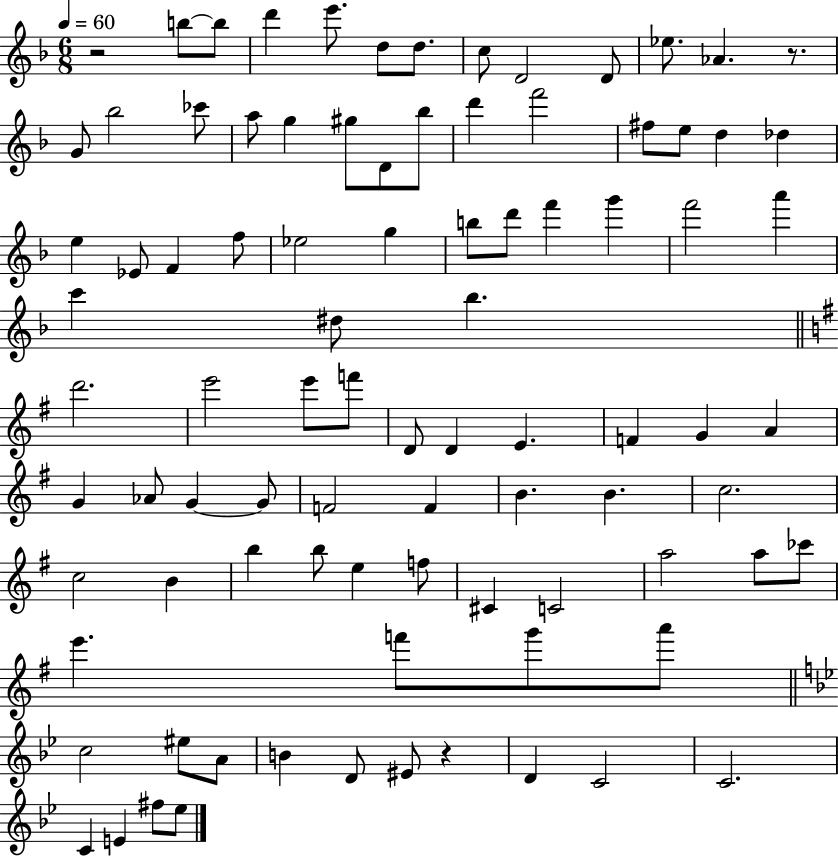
R/h B5/e B5/e D6/q E6/e. D5/e D5/e. C5/e D4/h D4/e Eb5/e. Ab4/q. R/e. G4/e Bb5/h Cb6/e A5/e G5/q G#5/e D4/e Bb5/e D6/q F6/h F#5/e E5/e D5/q Db5/q E5/q Eb4/e F4/q F5/e Eb5/h G5/q B5/e D6/e F6/q G6/q F6/h A6/q C6/q D#5/e Bb5/q. D6/h. E6/h E6/e F6/e D4/e D4/q E4/q. F4/q G4/q A4/q G4/q Ab4/e G4/q G4/e F4/h F4/q B4/q. B4/q. C5/h. C5/h B4/q B5/q B5/e E5/q F5/e C#4/q C4/h A5/h A5/e Cb6/e E6/q. F6/e G6/e A6/e C5/h E#5/e A4/e B4/q D4/e E#4/e R/q D4/q C4/h C4/h. C4/q E4/q F#5/e Eb5/e